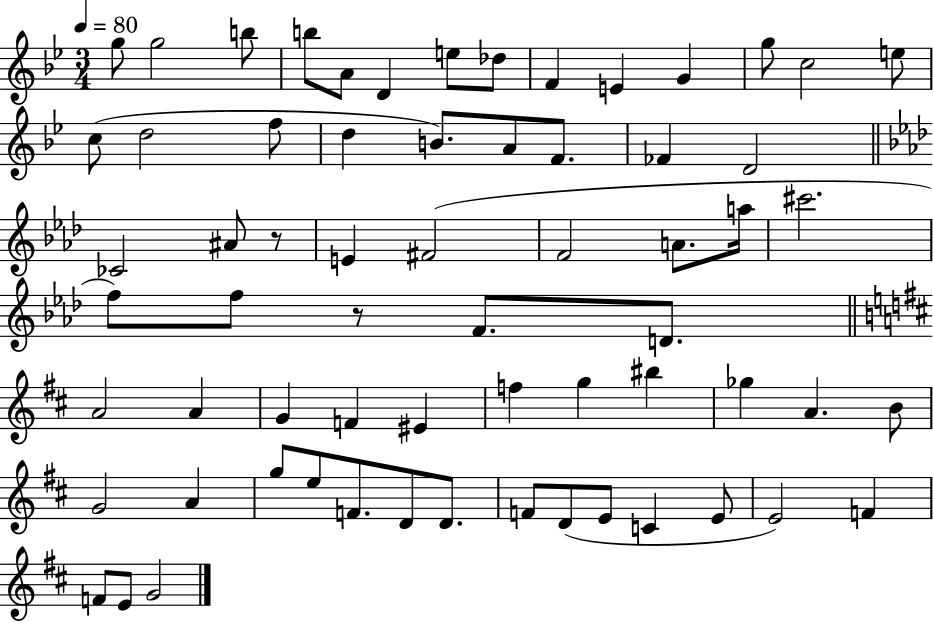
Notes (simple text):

G5/e G5/h B5/e B5/e A4/e D4/q E5/e Db5/e F4/q E4/q G4/q G5/e C5/h E5/e C5/e D5/h F5/e D5/q B4/e. A4/e F4/e. Fb4/q D4/h Cb4/h A#4/e R/e E4/q F#4/h F4/h A4/e. A5/s C#6/h. F5/e F5/e R/e F4/e. D4/e. A4/h A4/q G4/q F4/q E#4/q F5/q G5/q B#5/q Gb5/q A4/q. B4/e G4/h A4/q G5/e E5/e F4/e. D4/e D4/e. F4/e D4/e E4/e C4/q E4/e E4/h F4/q F4/e E4/e G4/h